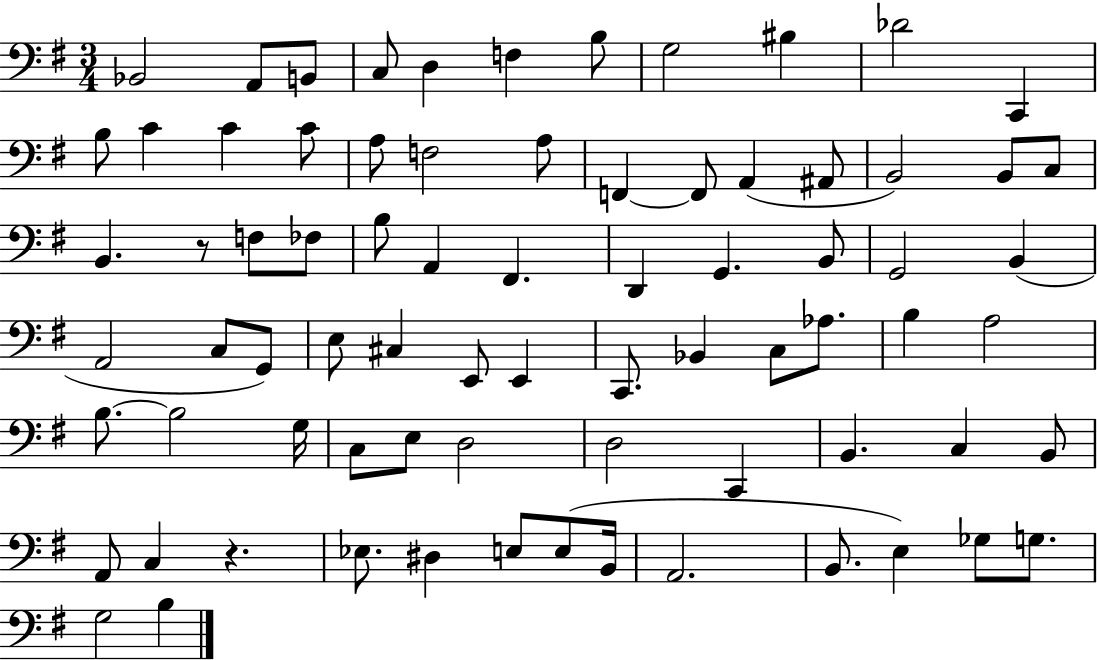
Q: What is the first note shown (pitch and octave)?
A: Bb2